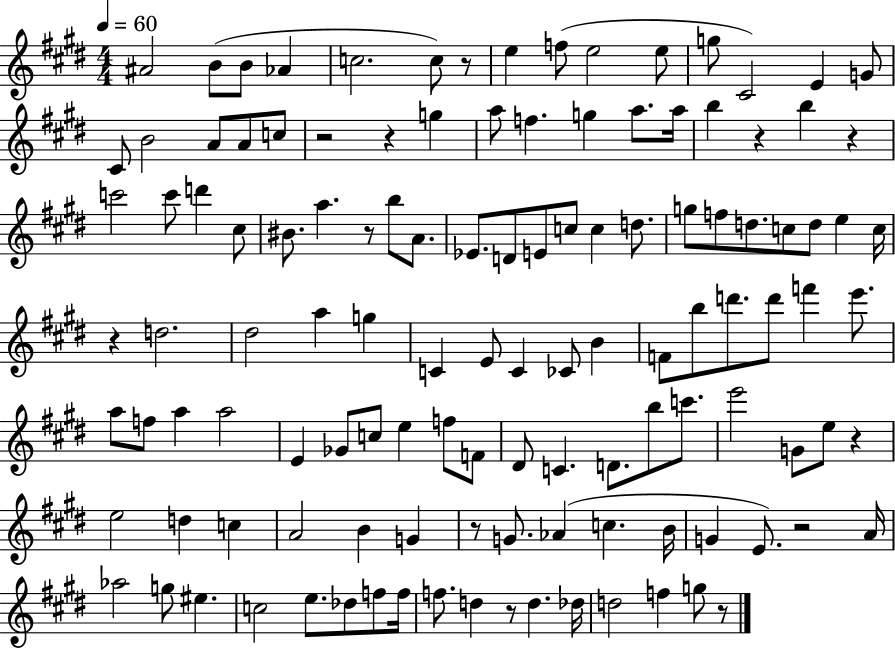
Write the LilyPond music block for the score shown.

{
  \clef treble
  \numericTimeSignature
  \time 4/4
  \key e \major
  \tempo 4 = 60
  ais'2 b'8( b'8 aes'4 | c''2. c''8) r8 | e''4 f''8( e''2 e''8 | g''8 cis'2) e'4 g'8 | \break cis'8 b'2 a'8 a'8 c''8 | r2 r4 g''4 | a''8 f''4. g''4 a''8. a''16 | b''4 r4 b''4 r4 | \break c'''2 c'''8 d'''4 cis''8 | bis'8. a''4. r8 b''8 a'8. | ees'8. d'8 e'8 c''8 c''4 d''8. | g''8 f''8 d''8. c''8 d''8 e''4 c''16 | \break r4 d''2. | dis''2 a''4 g''4 | c'4 e'8 c'4 ces'8 b'4 | f'8 b''8 d'''8. d'''8 f'''4 e'''8. | \break a''8 f''8 a''4 a''2 | e'4 ges'8 c''8 e''4 f''8 f'8 | dis'8 c'4. d'8. b''8 c'''8. | e'''2 g'8 e''8 r4 | \break e''2 d''4 c''4 | a'2 b'4 g'4 | r8 g'8. aes'4( c''4. b'16 | g'4 e'8.) r2 a'16 | \break aes''2 g''8 eis''4. | c''2 e''8. des''8 f''8 f''16 | f''8. d''4 r8 d''4. des''16 | d''2 f''4 g''8 r8 | \break \bar "|."
}